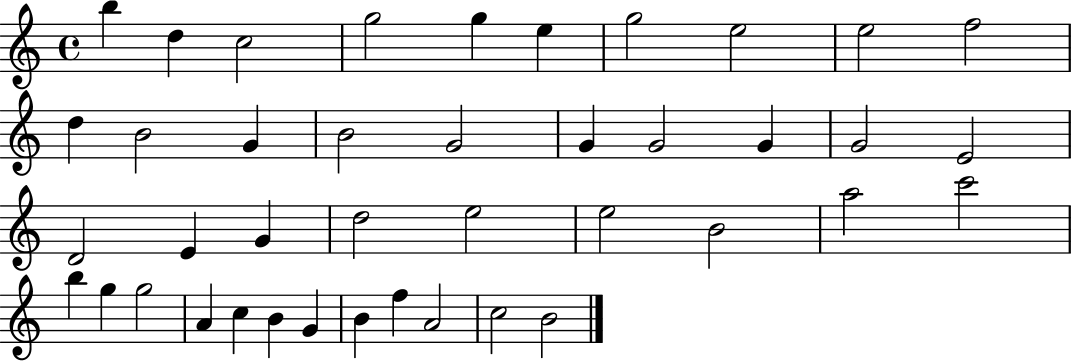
{
  \clef treble
  \time 4/4
  \defaultTimeSignature
  \key c \major
  b''4 d''4 c''2 | g''2 g''4 e''4 | g''2 e''2 | e''2 f''2 | \break d''4 b'2 g'4 | b'2 g'2 | g'4 g'2 g'4 | g'2 e'2 | \break d'2 e'4 g'4 | d''2 e''2 | e''2 b'2 | a''2 c'''2 | \break b''4 g''4 g''2 | a'4 c''4 b'4 g'4 | b'4 f''4 a'2 | c''2 b'2 | \break \bar "|."
}